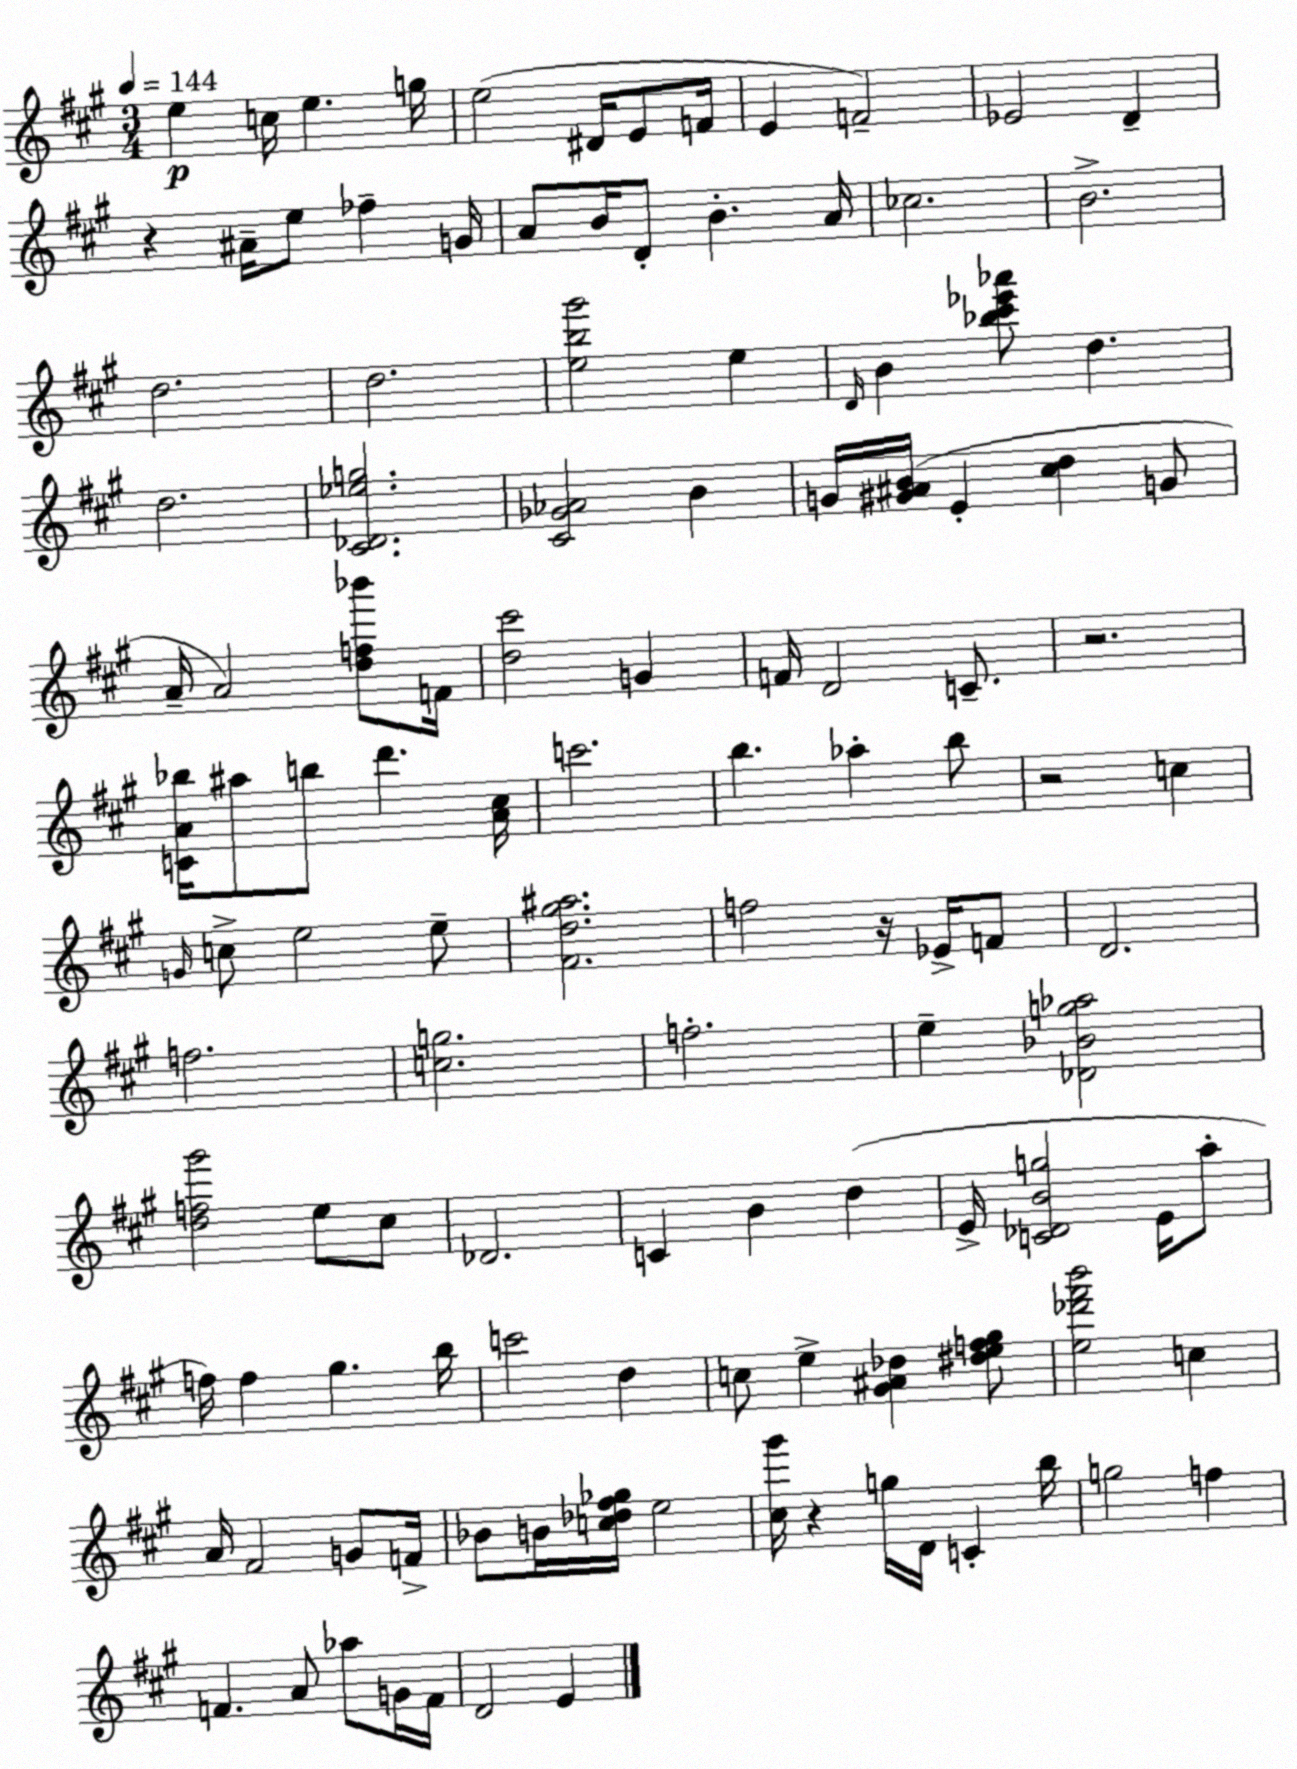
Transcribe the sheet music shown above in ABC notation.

X:1
T:
M:3/4
L:1/8
Q:1/4=144
K:A
!p!e2 =c/2 e3 =g/2 | (e4 ^D/2 E =F/2 | E2 !tenuto!=F4) | _E4 !tenuto!D2 |
z2 !tenuto!^A/2 e !tenuto!_f2 =G/2 | A B/2 .D .B3 A/2 | _c6 | !accent!B6 |
d6 | d6 | [ebg']4 e2 | {D/2} B2 [_bc'_e'_a'] d3 |
d6 | [C_D_e=g]6 | [C_G_A]4 B2 | =G/2 ([^G^AB]/2 .E2 [cd]2 =G |
!tenuto!A/2 A4) [d=f_b'] =F/2 | [dc']4 =G2 | =F/2 D4 !tenuto!=C3/2 | z6 |
[=CA_b]/2 ^a =b d'3 [=A^c]/2 | =c'6 | b3 ._a2 b | z4 =c2 |
{=G/2} !accent!=c e4 !tenuto!e | [Fdg^a]6 | =f4 z/2 !accent!_E/2 =F | D6 |
=f6 | [=c=g]6 | .=f6 | !tenuto!e2 [_D_B=g_a]4 |
[d=fg']4 e c | _D6 | =C2 B2 (d2 | !accent!E/2 [=C_DB=g]4 E/2 .a |
=f/2) =f2 g3 b/2 | =c'4 d2 | =c !accent!e2 [G^A_d]2 [^de=fg] | [e_d'f'b']4 =c2 |
A/2 F4 =G !accent!=F/2 | _B =B/2 [=c_df_g]/2 e4 | [cg']/2 z2 =g/2 D/2 .=C2 b/2 | =g4 =f2 |
=F3 A _a =G/2 =F/2 | D4 E2 |]